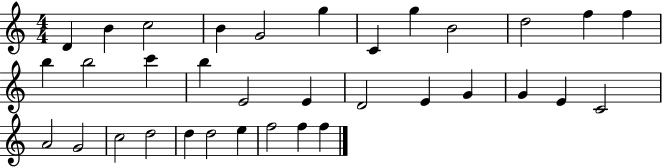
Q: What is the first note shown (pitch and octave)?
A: D4